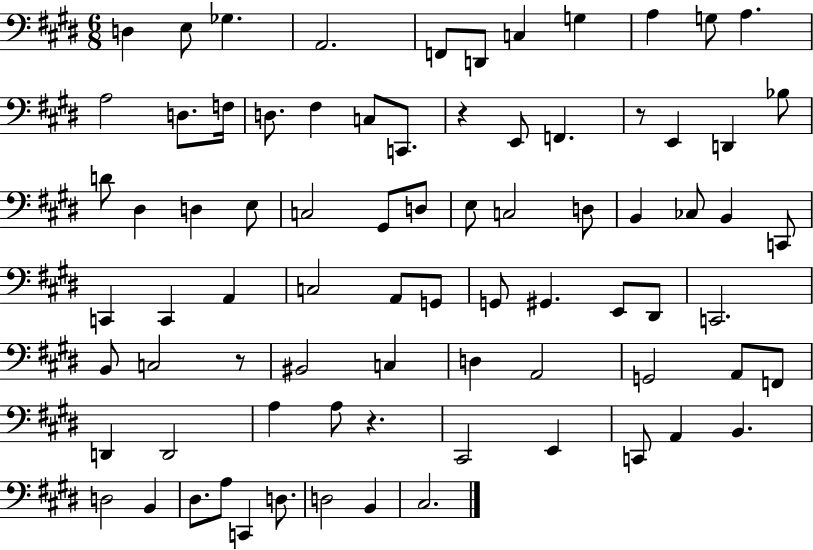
D3/q E3/e Gb3/q. A2/h. F2/e D2/e C3/q G3/q A3/q G3/e A3/q. A3/h D3/e. F3/s D3/e. F#3/q C3/e C2/e. R/q E2/e F2/q. R/e E2/q D2/q Bb3/e D4/e D#3/q D3/q E3/e C3/h G#2/e D3/e E3/e C3/h D3/e B2/q Cb3/e B2/q C2/e C2/q C2/q A2/q C3/h A2/e G2/e G2/e G#2/q. E2/e D#2/e C2/h. B2/e C3/h R/e B#2/h C3/q D3/q A2/h G2/h A2/e F2/e D2/q D2/h A3/q A3/e R/q. C#2/h E2/q C2/e A2/q B2/q. D3/h B2/q D#3/e. A3/e C2/q D3/e. D3/h B2/q C#3/h.